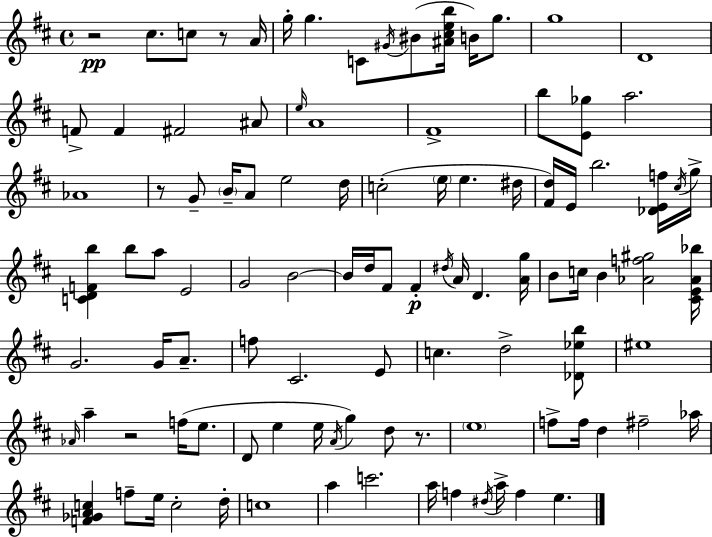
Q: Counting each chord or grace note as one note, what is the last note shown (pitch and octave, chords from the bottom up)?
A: E5